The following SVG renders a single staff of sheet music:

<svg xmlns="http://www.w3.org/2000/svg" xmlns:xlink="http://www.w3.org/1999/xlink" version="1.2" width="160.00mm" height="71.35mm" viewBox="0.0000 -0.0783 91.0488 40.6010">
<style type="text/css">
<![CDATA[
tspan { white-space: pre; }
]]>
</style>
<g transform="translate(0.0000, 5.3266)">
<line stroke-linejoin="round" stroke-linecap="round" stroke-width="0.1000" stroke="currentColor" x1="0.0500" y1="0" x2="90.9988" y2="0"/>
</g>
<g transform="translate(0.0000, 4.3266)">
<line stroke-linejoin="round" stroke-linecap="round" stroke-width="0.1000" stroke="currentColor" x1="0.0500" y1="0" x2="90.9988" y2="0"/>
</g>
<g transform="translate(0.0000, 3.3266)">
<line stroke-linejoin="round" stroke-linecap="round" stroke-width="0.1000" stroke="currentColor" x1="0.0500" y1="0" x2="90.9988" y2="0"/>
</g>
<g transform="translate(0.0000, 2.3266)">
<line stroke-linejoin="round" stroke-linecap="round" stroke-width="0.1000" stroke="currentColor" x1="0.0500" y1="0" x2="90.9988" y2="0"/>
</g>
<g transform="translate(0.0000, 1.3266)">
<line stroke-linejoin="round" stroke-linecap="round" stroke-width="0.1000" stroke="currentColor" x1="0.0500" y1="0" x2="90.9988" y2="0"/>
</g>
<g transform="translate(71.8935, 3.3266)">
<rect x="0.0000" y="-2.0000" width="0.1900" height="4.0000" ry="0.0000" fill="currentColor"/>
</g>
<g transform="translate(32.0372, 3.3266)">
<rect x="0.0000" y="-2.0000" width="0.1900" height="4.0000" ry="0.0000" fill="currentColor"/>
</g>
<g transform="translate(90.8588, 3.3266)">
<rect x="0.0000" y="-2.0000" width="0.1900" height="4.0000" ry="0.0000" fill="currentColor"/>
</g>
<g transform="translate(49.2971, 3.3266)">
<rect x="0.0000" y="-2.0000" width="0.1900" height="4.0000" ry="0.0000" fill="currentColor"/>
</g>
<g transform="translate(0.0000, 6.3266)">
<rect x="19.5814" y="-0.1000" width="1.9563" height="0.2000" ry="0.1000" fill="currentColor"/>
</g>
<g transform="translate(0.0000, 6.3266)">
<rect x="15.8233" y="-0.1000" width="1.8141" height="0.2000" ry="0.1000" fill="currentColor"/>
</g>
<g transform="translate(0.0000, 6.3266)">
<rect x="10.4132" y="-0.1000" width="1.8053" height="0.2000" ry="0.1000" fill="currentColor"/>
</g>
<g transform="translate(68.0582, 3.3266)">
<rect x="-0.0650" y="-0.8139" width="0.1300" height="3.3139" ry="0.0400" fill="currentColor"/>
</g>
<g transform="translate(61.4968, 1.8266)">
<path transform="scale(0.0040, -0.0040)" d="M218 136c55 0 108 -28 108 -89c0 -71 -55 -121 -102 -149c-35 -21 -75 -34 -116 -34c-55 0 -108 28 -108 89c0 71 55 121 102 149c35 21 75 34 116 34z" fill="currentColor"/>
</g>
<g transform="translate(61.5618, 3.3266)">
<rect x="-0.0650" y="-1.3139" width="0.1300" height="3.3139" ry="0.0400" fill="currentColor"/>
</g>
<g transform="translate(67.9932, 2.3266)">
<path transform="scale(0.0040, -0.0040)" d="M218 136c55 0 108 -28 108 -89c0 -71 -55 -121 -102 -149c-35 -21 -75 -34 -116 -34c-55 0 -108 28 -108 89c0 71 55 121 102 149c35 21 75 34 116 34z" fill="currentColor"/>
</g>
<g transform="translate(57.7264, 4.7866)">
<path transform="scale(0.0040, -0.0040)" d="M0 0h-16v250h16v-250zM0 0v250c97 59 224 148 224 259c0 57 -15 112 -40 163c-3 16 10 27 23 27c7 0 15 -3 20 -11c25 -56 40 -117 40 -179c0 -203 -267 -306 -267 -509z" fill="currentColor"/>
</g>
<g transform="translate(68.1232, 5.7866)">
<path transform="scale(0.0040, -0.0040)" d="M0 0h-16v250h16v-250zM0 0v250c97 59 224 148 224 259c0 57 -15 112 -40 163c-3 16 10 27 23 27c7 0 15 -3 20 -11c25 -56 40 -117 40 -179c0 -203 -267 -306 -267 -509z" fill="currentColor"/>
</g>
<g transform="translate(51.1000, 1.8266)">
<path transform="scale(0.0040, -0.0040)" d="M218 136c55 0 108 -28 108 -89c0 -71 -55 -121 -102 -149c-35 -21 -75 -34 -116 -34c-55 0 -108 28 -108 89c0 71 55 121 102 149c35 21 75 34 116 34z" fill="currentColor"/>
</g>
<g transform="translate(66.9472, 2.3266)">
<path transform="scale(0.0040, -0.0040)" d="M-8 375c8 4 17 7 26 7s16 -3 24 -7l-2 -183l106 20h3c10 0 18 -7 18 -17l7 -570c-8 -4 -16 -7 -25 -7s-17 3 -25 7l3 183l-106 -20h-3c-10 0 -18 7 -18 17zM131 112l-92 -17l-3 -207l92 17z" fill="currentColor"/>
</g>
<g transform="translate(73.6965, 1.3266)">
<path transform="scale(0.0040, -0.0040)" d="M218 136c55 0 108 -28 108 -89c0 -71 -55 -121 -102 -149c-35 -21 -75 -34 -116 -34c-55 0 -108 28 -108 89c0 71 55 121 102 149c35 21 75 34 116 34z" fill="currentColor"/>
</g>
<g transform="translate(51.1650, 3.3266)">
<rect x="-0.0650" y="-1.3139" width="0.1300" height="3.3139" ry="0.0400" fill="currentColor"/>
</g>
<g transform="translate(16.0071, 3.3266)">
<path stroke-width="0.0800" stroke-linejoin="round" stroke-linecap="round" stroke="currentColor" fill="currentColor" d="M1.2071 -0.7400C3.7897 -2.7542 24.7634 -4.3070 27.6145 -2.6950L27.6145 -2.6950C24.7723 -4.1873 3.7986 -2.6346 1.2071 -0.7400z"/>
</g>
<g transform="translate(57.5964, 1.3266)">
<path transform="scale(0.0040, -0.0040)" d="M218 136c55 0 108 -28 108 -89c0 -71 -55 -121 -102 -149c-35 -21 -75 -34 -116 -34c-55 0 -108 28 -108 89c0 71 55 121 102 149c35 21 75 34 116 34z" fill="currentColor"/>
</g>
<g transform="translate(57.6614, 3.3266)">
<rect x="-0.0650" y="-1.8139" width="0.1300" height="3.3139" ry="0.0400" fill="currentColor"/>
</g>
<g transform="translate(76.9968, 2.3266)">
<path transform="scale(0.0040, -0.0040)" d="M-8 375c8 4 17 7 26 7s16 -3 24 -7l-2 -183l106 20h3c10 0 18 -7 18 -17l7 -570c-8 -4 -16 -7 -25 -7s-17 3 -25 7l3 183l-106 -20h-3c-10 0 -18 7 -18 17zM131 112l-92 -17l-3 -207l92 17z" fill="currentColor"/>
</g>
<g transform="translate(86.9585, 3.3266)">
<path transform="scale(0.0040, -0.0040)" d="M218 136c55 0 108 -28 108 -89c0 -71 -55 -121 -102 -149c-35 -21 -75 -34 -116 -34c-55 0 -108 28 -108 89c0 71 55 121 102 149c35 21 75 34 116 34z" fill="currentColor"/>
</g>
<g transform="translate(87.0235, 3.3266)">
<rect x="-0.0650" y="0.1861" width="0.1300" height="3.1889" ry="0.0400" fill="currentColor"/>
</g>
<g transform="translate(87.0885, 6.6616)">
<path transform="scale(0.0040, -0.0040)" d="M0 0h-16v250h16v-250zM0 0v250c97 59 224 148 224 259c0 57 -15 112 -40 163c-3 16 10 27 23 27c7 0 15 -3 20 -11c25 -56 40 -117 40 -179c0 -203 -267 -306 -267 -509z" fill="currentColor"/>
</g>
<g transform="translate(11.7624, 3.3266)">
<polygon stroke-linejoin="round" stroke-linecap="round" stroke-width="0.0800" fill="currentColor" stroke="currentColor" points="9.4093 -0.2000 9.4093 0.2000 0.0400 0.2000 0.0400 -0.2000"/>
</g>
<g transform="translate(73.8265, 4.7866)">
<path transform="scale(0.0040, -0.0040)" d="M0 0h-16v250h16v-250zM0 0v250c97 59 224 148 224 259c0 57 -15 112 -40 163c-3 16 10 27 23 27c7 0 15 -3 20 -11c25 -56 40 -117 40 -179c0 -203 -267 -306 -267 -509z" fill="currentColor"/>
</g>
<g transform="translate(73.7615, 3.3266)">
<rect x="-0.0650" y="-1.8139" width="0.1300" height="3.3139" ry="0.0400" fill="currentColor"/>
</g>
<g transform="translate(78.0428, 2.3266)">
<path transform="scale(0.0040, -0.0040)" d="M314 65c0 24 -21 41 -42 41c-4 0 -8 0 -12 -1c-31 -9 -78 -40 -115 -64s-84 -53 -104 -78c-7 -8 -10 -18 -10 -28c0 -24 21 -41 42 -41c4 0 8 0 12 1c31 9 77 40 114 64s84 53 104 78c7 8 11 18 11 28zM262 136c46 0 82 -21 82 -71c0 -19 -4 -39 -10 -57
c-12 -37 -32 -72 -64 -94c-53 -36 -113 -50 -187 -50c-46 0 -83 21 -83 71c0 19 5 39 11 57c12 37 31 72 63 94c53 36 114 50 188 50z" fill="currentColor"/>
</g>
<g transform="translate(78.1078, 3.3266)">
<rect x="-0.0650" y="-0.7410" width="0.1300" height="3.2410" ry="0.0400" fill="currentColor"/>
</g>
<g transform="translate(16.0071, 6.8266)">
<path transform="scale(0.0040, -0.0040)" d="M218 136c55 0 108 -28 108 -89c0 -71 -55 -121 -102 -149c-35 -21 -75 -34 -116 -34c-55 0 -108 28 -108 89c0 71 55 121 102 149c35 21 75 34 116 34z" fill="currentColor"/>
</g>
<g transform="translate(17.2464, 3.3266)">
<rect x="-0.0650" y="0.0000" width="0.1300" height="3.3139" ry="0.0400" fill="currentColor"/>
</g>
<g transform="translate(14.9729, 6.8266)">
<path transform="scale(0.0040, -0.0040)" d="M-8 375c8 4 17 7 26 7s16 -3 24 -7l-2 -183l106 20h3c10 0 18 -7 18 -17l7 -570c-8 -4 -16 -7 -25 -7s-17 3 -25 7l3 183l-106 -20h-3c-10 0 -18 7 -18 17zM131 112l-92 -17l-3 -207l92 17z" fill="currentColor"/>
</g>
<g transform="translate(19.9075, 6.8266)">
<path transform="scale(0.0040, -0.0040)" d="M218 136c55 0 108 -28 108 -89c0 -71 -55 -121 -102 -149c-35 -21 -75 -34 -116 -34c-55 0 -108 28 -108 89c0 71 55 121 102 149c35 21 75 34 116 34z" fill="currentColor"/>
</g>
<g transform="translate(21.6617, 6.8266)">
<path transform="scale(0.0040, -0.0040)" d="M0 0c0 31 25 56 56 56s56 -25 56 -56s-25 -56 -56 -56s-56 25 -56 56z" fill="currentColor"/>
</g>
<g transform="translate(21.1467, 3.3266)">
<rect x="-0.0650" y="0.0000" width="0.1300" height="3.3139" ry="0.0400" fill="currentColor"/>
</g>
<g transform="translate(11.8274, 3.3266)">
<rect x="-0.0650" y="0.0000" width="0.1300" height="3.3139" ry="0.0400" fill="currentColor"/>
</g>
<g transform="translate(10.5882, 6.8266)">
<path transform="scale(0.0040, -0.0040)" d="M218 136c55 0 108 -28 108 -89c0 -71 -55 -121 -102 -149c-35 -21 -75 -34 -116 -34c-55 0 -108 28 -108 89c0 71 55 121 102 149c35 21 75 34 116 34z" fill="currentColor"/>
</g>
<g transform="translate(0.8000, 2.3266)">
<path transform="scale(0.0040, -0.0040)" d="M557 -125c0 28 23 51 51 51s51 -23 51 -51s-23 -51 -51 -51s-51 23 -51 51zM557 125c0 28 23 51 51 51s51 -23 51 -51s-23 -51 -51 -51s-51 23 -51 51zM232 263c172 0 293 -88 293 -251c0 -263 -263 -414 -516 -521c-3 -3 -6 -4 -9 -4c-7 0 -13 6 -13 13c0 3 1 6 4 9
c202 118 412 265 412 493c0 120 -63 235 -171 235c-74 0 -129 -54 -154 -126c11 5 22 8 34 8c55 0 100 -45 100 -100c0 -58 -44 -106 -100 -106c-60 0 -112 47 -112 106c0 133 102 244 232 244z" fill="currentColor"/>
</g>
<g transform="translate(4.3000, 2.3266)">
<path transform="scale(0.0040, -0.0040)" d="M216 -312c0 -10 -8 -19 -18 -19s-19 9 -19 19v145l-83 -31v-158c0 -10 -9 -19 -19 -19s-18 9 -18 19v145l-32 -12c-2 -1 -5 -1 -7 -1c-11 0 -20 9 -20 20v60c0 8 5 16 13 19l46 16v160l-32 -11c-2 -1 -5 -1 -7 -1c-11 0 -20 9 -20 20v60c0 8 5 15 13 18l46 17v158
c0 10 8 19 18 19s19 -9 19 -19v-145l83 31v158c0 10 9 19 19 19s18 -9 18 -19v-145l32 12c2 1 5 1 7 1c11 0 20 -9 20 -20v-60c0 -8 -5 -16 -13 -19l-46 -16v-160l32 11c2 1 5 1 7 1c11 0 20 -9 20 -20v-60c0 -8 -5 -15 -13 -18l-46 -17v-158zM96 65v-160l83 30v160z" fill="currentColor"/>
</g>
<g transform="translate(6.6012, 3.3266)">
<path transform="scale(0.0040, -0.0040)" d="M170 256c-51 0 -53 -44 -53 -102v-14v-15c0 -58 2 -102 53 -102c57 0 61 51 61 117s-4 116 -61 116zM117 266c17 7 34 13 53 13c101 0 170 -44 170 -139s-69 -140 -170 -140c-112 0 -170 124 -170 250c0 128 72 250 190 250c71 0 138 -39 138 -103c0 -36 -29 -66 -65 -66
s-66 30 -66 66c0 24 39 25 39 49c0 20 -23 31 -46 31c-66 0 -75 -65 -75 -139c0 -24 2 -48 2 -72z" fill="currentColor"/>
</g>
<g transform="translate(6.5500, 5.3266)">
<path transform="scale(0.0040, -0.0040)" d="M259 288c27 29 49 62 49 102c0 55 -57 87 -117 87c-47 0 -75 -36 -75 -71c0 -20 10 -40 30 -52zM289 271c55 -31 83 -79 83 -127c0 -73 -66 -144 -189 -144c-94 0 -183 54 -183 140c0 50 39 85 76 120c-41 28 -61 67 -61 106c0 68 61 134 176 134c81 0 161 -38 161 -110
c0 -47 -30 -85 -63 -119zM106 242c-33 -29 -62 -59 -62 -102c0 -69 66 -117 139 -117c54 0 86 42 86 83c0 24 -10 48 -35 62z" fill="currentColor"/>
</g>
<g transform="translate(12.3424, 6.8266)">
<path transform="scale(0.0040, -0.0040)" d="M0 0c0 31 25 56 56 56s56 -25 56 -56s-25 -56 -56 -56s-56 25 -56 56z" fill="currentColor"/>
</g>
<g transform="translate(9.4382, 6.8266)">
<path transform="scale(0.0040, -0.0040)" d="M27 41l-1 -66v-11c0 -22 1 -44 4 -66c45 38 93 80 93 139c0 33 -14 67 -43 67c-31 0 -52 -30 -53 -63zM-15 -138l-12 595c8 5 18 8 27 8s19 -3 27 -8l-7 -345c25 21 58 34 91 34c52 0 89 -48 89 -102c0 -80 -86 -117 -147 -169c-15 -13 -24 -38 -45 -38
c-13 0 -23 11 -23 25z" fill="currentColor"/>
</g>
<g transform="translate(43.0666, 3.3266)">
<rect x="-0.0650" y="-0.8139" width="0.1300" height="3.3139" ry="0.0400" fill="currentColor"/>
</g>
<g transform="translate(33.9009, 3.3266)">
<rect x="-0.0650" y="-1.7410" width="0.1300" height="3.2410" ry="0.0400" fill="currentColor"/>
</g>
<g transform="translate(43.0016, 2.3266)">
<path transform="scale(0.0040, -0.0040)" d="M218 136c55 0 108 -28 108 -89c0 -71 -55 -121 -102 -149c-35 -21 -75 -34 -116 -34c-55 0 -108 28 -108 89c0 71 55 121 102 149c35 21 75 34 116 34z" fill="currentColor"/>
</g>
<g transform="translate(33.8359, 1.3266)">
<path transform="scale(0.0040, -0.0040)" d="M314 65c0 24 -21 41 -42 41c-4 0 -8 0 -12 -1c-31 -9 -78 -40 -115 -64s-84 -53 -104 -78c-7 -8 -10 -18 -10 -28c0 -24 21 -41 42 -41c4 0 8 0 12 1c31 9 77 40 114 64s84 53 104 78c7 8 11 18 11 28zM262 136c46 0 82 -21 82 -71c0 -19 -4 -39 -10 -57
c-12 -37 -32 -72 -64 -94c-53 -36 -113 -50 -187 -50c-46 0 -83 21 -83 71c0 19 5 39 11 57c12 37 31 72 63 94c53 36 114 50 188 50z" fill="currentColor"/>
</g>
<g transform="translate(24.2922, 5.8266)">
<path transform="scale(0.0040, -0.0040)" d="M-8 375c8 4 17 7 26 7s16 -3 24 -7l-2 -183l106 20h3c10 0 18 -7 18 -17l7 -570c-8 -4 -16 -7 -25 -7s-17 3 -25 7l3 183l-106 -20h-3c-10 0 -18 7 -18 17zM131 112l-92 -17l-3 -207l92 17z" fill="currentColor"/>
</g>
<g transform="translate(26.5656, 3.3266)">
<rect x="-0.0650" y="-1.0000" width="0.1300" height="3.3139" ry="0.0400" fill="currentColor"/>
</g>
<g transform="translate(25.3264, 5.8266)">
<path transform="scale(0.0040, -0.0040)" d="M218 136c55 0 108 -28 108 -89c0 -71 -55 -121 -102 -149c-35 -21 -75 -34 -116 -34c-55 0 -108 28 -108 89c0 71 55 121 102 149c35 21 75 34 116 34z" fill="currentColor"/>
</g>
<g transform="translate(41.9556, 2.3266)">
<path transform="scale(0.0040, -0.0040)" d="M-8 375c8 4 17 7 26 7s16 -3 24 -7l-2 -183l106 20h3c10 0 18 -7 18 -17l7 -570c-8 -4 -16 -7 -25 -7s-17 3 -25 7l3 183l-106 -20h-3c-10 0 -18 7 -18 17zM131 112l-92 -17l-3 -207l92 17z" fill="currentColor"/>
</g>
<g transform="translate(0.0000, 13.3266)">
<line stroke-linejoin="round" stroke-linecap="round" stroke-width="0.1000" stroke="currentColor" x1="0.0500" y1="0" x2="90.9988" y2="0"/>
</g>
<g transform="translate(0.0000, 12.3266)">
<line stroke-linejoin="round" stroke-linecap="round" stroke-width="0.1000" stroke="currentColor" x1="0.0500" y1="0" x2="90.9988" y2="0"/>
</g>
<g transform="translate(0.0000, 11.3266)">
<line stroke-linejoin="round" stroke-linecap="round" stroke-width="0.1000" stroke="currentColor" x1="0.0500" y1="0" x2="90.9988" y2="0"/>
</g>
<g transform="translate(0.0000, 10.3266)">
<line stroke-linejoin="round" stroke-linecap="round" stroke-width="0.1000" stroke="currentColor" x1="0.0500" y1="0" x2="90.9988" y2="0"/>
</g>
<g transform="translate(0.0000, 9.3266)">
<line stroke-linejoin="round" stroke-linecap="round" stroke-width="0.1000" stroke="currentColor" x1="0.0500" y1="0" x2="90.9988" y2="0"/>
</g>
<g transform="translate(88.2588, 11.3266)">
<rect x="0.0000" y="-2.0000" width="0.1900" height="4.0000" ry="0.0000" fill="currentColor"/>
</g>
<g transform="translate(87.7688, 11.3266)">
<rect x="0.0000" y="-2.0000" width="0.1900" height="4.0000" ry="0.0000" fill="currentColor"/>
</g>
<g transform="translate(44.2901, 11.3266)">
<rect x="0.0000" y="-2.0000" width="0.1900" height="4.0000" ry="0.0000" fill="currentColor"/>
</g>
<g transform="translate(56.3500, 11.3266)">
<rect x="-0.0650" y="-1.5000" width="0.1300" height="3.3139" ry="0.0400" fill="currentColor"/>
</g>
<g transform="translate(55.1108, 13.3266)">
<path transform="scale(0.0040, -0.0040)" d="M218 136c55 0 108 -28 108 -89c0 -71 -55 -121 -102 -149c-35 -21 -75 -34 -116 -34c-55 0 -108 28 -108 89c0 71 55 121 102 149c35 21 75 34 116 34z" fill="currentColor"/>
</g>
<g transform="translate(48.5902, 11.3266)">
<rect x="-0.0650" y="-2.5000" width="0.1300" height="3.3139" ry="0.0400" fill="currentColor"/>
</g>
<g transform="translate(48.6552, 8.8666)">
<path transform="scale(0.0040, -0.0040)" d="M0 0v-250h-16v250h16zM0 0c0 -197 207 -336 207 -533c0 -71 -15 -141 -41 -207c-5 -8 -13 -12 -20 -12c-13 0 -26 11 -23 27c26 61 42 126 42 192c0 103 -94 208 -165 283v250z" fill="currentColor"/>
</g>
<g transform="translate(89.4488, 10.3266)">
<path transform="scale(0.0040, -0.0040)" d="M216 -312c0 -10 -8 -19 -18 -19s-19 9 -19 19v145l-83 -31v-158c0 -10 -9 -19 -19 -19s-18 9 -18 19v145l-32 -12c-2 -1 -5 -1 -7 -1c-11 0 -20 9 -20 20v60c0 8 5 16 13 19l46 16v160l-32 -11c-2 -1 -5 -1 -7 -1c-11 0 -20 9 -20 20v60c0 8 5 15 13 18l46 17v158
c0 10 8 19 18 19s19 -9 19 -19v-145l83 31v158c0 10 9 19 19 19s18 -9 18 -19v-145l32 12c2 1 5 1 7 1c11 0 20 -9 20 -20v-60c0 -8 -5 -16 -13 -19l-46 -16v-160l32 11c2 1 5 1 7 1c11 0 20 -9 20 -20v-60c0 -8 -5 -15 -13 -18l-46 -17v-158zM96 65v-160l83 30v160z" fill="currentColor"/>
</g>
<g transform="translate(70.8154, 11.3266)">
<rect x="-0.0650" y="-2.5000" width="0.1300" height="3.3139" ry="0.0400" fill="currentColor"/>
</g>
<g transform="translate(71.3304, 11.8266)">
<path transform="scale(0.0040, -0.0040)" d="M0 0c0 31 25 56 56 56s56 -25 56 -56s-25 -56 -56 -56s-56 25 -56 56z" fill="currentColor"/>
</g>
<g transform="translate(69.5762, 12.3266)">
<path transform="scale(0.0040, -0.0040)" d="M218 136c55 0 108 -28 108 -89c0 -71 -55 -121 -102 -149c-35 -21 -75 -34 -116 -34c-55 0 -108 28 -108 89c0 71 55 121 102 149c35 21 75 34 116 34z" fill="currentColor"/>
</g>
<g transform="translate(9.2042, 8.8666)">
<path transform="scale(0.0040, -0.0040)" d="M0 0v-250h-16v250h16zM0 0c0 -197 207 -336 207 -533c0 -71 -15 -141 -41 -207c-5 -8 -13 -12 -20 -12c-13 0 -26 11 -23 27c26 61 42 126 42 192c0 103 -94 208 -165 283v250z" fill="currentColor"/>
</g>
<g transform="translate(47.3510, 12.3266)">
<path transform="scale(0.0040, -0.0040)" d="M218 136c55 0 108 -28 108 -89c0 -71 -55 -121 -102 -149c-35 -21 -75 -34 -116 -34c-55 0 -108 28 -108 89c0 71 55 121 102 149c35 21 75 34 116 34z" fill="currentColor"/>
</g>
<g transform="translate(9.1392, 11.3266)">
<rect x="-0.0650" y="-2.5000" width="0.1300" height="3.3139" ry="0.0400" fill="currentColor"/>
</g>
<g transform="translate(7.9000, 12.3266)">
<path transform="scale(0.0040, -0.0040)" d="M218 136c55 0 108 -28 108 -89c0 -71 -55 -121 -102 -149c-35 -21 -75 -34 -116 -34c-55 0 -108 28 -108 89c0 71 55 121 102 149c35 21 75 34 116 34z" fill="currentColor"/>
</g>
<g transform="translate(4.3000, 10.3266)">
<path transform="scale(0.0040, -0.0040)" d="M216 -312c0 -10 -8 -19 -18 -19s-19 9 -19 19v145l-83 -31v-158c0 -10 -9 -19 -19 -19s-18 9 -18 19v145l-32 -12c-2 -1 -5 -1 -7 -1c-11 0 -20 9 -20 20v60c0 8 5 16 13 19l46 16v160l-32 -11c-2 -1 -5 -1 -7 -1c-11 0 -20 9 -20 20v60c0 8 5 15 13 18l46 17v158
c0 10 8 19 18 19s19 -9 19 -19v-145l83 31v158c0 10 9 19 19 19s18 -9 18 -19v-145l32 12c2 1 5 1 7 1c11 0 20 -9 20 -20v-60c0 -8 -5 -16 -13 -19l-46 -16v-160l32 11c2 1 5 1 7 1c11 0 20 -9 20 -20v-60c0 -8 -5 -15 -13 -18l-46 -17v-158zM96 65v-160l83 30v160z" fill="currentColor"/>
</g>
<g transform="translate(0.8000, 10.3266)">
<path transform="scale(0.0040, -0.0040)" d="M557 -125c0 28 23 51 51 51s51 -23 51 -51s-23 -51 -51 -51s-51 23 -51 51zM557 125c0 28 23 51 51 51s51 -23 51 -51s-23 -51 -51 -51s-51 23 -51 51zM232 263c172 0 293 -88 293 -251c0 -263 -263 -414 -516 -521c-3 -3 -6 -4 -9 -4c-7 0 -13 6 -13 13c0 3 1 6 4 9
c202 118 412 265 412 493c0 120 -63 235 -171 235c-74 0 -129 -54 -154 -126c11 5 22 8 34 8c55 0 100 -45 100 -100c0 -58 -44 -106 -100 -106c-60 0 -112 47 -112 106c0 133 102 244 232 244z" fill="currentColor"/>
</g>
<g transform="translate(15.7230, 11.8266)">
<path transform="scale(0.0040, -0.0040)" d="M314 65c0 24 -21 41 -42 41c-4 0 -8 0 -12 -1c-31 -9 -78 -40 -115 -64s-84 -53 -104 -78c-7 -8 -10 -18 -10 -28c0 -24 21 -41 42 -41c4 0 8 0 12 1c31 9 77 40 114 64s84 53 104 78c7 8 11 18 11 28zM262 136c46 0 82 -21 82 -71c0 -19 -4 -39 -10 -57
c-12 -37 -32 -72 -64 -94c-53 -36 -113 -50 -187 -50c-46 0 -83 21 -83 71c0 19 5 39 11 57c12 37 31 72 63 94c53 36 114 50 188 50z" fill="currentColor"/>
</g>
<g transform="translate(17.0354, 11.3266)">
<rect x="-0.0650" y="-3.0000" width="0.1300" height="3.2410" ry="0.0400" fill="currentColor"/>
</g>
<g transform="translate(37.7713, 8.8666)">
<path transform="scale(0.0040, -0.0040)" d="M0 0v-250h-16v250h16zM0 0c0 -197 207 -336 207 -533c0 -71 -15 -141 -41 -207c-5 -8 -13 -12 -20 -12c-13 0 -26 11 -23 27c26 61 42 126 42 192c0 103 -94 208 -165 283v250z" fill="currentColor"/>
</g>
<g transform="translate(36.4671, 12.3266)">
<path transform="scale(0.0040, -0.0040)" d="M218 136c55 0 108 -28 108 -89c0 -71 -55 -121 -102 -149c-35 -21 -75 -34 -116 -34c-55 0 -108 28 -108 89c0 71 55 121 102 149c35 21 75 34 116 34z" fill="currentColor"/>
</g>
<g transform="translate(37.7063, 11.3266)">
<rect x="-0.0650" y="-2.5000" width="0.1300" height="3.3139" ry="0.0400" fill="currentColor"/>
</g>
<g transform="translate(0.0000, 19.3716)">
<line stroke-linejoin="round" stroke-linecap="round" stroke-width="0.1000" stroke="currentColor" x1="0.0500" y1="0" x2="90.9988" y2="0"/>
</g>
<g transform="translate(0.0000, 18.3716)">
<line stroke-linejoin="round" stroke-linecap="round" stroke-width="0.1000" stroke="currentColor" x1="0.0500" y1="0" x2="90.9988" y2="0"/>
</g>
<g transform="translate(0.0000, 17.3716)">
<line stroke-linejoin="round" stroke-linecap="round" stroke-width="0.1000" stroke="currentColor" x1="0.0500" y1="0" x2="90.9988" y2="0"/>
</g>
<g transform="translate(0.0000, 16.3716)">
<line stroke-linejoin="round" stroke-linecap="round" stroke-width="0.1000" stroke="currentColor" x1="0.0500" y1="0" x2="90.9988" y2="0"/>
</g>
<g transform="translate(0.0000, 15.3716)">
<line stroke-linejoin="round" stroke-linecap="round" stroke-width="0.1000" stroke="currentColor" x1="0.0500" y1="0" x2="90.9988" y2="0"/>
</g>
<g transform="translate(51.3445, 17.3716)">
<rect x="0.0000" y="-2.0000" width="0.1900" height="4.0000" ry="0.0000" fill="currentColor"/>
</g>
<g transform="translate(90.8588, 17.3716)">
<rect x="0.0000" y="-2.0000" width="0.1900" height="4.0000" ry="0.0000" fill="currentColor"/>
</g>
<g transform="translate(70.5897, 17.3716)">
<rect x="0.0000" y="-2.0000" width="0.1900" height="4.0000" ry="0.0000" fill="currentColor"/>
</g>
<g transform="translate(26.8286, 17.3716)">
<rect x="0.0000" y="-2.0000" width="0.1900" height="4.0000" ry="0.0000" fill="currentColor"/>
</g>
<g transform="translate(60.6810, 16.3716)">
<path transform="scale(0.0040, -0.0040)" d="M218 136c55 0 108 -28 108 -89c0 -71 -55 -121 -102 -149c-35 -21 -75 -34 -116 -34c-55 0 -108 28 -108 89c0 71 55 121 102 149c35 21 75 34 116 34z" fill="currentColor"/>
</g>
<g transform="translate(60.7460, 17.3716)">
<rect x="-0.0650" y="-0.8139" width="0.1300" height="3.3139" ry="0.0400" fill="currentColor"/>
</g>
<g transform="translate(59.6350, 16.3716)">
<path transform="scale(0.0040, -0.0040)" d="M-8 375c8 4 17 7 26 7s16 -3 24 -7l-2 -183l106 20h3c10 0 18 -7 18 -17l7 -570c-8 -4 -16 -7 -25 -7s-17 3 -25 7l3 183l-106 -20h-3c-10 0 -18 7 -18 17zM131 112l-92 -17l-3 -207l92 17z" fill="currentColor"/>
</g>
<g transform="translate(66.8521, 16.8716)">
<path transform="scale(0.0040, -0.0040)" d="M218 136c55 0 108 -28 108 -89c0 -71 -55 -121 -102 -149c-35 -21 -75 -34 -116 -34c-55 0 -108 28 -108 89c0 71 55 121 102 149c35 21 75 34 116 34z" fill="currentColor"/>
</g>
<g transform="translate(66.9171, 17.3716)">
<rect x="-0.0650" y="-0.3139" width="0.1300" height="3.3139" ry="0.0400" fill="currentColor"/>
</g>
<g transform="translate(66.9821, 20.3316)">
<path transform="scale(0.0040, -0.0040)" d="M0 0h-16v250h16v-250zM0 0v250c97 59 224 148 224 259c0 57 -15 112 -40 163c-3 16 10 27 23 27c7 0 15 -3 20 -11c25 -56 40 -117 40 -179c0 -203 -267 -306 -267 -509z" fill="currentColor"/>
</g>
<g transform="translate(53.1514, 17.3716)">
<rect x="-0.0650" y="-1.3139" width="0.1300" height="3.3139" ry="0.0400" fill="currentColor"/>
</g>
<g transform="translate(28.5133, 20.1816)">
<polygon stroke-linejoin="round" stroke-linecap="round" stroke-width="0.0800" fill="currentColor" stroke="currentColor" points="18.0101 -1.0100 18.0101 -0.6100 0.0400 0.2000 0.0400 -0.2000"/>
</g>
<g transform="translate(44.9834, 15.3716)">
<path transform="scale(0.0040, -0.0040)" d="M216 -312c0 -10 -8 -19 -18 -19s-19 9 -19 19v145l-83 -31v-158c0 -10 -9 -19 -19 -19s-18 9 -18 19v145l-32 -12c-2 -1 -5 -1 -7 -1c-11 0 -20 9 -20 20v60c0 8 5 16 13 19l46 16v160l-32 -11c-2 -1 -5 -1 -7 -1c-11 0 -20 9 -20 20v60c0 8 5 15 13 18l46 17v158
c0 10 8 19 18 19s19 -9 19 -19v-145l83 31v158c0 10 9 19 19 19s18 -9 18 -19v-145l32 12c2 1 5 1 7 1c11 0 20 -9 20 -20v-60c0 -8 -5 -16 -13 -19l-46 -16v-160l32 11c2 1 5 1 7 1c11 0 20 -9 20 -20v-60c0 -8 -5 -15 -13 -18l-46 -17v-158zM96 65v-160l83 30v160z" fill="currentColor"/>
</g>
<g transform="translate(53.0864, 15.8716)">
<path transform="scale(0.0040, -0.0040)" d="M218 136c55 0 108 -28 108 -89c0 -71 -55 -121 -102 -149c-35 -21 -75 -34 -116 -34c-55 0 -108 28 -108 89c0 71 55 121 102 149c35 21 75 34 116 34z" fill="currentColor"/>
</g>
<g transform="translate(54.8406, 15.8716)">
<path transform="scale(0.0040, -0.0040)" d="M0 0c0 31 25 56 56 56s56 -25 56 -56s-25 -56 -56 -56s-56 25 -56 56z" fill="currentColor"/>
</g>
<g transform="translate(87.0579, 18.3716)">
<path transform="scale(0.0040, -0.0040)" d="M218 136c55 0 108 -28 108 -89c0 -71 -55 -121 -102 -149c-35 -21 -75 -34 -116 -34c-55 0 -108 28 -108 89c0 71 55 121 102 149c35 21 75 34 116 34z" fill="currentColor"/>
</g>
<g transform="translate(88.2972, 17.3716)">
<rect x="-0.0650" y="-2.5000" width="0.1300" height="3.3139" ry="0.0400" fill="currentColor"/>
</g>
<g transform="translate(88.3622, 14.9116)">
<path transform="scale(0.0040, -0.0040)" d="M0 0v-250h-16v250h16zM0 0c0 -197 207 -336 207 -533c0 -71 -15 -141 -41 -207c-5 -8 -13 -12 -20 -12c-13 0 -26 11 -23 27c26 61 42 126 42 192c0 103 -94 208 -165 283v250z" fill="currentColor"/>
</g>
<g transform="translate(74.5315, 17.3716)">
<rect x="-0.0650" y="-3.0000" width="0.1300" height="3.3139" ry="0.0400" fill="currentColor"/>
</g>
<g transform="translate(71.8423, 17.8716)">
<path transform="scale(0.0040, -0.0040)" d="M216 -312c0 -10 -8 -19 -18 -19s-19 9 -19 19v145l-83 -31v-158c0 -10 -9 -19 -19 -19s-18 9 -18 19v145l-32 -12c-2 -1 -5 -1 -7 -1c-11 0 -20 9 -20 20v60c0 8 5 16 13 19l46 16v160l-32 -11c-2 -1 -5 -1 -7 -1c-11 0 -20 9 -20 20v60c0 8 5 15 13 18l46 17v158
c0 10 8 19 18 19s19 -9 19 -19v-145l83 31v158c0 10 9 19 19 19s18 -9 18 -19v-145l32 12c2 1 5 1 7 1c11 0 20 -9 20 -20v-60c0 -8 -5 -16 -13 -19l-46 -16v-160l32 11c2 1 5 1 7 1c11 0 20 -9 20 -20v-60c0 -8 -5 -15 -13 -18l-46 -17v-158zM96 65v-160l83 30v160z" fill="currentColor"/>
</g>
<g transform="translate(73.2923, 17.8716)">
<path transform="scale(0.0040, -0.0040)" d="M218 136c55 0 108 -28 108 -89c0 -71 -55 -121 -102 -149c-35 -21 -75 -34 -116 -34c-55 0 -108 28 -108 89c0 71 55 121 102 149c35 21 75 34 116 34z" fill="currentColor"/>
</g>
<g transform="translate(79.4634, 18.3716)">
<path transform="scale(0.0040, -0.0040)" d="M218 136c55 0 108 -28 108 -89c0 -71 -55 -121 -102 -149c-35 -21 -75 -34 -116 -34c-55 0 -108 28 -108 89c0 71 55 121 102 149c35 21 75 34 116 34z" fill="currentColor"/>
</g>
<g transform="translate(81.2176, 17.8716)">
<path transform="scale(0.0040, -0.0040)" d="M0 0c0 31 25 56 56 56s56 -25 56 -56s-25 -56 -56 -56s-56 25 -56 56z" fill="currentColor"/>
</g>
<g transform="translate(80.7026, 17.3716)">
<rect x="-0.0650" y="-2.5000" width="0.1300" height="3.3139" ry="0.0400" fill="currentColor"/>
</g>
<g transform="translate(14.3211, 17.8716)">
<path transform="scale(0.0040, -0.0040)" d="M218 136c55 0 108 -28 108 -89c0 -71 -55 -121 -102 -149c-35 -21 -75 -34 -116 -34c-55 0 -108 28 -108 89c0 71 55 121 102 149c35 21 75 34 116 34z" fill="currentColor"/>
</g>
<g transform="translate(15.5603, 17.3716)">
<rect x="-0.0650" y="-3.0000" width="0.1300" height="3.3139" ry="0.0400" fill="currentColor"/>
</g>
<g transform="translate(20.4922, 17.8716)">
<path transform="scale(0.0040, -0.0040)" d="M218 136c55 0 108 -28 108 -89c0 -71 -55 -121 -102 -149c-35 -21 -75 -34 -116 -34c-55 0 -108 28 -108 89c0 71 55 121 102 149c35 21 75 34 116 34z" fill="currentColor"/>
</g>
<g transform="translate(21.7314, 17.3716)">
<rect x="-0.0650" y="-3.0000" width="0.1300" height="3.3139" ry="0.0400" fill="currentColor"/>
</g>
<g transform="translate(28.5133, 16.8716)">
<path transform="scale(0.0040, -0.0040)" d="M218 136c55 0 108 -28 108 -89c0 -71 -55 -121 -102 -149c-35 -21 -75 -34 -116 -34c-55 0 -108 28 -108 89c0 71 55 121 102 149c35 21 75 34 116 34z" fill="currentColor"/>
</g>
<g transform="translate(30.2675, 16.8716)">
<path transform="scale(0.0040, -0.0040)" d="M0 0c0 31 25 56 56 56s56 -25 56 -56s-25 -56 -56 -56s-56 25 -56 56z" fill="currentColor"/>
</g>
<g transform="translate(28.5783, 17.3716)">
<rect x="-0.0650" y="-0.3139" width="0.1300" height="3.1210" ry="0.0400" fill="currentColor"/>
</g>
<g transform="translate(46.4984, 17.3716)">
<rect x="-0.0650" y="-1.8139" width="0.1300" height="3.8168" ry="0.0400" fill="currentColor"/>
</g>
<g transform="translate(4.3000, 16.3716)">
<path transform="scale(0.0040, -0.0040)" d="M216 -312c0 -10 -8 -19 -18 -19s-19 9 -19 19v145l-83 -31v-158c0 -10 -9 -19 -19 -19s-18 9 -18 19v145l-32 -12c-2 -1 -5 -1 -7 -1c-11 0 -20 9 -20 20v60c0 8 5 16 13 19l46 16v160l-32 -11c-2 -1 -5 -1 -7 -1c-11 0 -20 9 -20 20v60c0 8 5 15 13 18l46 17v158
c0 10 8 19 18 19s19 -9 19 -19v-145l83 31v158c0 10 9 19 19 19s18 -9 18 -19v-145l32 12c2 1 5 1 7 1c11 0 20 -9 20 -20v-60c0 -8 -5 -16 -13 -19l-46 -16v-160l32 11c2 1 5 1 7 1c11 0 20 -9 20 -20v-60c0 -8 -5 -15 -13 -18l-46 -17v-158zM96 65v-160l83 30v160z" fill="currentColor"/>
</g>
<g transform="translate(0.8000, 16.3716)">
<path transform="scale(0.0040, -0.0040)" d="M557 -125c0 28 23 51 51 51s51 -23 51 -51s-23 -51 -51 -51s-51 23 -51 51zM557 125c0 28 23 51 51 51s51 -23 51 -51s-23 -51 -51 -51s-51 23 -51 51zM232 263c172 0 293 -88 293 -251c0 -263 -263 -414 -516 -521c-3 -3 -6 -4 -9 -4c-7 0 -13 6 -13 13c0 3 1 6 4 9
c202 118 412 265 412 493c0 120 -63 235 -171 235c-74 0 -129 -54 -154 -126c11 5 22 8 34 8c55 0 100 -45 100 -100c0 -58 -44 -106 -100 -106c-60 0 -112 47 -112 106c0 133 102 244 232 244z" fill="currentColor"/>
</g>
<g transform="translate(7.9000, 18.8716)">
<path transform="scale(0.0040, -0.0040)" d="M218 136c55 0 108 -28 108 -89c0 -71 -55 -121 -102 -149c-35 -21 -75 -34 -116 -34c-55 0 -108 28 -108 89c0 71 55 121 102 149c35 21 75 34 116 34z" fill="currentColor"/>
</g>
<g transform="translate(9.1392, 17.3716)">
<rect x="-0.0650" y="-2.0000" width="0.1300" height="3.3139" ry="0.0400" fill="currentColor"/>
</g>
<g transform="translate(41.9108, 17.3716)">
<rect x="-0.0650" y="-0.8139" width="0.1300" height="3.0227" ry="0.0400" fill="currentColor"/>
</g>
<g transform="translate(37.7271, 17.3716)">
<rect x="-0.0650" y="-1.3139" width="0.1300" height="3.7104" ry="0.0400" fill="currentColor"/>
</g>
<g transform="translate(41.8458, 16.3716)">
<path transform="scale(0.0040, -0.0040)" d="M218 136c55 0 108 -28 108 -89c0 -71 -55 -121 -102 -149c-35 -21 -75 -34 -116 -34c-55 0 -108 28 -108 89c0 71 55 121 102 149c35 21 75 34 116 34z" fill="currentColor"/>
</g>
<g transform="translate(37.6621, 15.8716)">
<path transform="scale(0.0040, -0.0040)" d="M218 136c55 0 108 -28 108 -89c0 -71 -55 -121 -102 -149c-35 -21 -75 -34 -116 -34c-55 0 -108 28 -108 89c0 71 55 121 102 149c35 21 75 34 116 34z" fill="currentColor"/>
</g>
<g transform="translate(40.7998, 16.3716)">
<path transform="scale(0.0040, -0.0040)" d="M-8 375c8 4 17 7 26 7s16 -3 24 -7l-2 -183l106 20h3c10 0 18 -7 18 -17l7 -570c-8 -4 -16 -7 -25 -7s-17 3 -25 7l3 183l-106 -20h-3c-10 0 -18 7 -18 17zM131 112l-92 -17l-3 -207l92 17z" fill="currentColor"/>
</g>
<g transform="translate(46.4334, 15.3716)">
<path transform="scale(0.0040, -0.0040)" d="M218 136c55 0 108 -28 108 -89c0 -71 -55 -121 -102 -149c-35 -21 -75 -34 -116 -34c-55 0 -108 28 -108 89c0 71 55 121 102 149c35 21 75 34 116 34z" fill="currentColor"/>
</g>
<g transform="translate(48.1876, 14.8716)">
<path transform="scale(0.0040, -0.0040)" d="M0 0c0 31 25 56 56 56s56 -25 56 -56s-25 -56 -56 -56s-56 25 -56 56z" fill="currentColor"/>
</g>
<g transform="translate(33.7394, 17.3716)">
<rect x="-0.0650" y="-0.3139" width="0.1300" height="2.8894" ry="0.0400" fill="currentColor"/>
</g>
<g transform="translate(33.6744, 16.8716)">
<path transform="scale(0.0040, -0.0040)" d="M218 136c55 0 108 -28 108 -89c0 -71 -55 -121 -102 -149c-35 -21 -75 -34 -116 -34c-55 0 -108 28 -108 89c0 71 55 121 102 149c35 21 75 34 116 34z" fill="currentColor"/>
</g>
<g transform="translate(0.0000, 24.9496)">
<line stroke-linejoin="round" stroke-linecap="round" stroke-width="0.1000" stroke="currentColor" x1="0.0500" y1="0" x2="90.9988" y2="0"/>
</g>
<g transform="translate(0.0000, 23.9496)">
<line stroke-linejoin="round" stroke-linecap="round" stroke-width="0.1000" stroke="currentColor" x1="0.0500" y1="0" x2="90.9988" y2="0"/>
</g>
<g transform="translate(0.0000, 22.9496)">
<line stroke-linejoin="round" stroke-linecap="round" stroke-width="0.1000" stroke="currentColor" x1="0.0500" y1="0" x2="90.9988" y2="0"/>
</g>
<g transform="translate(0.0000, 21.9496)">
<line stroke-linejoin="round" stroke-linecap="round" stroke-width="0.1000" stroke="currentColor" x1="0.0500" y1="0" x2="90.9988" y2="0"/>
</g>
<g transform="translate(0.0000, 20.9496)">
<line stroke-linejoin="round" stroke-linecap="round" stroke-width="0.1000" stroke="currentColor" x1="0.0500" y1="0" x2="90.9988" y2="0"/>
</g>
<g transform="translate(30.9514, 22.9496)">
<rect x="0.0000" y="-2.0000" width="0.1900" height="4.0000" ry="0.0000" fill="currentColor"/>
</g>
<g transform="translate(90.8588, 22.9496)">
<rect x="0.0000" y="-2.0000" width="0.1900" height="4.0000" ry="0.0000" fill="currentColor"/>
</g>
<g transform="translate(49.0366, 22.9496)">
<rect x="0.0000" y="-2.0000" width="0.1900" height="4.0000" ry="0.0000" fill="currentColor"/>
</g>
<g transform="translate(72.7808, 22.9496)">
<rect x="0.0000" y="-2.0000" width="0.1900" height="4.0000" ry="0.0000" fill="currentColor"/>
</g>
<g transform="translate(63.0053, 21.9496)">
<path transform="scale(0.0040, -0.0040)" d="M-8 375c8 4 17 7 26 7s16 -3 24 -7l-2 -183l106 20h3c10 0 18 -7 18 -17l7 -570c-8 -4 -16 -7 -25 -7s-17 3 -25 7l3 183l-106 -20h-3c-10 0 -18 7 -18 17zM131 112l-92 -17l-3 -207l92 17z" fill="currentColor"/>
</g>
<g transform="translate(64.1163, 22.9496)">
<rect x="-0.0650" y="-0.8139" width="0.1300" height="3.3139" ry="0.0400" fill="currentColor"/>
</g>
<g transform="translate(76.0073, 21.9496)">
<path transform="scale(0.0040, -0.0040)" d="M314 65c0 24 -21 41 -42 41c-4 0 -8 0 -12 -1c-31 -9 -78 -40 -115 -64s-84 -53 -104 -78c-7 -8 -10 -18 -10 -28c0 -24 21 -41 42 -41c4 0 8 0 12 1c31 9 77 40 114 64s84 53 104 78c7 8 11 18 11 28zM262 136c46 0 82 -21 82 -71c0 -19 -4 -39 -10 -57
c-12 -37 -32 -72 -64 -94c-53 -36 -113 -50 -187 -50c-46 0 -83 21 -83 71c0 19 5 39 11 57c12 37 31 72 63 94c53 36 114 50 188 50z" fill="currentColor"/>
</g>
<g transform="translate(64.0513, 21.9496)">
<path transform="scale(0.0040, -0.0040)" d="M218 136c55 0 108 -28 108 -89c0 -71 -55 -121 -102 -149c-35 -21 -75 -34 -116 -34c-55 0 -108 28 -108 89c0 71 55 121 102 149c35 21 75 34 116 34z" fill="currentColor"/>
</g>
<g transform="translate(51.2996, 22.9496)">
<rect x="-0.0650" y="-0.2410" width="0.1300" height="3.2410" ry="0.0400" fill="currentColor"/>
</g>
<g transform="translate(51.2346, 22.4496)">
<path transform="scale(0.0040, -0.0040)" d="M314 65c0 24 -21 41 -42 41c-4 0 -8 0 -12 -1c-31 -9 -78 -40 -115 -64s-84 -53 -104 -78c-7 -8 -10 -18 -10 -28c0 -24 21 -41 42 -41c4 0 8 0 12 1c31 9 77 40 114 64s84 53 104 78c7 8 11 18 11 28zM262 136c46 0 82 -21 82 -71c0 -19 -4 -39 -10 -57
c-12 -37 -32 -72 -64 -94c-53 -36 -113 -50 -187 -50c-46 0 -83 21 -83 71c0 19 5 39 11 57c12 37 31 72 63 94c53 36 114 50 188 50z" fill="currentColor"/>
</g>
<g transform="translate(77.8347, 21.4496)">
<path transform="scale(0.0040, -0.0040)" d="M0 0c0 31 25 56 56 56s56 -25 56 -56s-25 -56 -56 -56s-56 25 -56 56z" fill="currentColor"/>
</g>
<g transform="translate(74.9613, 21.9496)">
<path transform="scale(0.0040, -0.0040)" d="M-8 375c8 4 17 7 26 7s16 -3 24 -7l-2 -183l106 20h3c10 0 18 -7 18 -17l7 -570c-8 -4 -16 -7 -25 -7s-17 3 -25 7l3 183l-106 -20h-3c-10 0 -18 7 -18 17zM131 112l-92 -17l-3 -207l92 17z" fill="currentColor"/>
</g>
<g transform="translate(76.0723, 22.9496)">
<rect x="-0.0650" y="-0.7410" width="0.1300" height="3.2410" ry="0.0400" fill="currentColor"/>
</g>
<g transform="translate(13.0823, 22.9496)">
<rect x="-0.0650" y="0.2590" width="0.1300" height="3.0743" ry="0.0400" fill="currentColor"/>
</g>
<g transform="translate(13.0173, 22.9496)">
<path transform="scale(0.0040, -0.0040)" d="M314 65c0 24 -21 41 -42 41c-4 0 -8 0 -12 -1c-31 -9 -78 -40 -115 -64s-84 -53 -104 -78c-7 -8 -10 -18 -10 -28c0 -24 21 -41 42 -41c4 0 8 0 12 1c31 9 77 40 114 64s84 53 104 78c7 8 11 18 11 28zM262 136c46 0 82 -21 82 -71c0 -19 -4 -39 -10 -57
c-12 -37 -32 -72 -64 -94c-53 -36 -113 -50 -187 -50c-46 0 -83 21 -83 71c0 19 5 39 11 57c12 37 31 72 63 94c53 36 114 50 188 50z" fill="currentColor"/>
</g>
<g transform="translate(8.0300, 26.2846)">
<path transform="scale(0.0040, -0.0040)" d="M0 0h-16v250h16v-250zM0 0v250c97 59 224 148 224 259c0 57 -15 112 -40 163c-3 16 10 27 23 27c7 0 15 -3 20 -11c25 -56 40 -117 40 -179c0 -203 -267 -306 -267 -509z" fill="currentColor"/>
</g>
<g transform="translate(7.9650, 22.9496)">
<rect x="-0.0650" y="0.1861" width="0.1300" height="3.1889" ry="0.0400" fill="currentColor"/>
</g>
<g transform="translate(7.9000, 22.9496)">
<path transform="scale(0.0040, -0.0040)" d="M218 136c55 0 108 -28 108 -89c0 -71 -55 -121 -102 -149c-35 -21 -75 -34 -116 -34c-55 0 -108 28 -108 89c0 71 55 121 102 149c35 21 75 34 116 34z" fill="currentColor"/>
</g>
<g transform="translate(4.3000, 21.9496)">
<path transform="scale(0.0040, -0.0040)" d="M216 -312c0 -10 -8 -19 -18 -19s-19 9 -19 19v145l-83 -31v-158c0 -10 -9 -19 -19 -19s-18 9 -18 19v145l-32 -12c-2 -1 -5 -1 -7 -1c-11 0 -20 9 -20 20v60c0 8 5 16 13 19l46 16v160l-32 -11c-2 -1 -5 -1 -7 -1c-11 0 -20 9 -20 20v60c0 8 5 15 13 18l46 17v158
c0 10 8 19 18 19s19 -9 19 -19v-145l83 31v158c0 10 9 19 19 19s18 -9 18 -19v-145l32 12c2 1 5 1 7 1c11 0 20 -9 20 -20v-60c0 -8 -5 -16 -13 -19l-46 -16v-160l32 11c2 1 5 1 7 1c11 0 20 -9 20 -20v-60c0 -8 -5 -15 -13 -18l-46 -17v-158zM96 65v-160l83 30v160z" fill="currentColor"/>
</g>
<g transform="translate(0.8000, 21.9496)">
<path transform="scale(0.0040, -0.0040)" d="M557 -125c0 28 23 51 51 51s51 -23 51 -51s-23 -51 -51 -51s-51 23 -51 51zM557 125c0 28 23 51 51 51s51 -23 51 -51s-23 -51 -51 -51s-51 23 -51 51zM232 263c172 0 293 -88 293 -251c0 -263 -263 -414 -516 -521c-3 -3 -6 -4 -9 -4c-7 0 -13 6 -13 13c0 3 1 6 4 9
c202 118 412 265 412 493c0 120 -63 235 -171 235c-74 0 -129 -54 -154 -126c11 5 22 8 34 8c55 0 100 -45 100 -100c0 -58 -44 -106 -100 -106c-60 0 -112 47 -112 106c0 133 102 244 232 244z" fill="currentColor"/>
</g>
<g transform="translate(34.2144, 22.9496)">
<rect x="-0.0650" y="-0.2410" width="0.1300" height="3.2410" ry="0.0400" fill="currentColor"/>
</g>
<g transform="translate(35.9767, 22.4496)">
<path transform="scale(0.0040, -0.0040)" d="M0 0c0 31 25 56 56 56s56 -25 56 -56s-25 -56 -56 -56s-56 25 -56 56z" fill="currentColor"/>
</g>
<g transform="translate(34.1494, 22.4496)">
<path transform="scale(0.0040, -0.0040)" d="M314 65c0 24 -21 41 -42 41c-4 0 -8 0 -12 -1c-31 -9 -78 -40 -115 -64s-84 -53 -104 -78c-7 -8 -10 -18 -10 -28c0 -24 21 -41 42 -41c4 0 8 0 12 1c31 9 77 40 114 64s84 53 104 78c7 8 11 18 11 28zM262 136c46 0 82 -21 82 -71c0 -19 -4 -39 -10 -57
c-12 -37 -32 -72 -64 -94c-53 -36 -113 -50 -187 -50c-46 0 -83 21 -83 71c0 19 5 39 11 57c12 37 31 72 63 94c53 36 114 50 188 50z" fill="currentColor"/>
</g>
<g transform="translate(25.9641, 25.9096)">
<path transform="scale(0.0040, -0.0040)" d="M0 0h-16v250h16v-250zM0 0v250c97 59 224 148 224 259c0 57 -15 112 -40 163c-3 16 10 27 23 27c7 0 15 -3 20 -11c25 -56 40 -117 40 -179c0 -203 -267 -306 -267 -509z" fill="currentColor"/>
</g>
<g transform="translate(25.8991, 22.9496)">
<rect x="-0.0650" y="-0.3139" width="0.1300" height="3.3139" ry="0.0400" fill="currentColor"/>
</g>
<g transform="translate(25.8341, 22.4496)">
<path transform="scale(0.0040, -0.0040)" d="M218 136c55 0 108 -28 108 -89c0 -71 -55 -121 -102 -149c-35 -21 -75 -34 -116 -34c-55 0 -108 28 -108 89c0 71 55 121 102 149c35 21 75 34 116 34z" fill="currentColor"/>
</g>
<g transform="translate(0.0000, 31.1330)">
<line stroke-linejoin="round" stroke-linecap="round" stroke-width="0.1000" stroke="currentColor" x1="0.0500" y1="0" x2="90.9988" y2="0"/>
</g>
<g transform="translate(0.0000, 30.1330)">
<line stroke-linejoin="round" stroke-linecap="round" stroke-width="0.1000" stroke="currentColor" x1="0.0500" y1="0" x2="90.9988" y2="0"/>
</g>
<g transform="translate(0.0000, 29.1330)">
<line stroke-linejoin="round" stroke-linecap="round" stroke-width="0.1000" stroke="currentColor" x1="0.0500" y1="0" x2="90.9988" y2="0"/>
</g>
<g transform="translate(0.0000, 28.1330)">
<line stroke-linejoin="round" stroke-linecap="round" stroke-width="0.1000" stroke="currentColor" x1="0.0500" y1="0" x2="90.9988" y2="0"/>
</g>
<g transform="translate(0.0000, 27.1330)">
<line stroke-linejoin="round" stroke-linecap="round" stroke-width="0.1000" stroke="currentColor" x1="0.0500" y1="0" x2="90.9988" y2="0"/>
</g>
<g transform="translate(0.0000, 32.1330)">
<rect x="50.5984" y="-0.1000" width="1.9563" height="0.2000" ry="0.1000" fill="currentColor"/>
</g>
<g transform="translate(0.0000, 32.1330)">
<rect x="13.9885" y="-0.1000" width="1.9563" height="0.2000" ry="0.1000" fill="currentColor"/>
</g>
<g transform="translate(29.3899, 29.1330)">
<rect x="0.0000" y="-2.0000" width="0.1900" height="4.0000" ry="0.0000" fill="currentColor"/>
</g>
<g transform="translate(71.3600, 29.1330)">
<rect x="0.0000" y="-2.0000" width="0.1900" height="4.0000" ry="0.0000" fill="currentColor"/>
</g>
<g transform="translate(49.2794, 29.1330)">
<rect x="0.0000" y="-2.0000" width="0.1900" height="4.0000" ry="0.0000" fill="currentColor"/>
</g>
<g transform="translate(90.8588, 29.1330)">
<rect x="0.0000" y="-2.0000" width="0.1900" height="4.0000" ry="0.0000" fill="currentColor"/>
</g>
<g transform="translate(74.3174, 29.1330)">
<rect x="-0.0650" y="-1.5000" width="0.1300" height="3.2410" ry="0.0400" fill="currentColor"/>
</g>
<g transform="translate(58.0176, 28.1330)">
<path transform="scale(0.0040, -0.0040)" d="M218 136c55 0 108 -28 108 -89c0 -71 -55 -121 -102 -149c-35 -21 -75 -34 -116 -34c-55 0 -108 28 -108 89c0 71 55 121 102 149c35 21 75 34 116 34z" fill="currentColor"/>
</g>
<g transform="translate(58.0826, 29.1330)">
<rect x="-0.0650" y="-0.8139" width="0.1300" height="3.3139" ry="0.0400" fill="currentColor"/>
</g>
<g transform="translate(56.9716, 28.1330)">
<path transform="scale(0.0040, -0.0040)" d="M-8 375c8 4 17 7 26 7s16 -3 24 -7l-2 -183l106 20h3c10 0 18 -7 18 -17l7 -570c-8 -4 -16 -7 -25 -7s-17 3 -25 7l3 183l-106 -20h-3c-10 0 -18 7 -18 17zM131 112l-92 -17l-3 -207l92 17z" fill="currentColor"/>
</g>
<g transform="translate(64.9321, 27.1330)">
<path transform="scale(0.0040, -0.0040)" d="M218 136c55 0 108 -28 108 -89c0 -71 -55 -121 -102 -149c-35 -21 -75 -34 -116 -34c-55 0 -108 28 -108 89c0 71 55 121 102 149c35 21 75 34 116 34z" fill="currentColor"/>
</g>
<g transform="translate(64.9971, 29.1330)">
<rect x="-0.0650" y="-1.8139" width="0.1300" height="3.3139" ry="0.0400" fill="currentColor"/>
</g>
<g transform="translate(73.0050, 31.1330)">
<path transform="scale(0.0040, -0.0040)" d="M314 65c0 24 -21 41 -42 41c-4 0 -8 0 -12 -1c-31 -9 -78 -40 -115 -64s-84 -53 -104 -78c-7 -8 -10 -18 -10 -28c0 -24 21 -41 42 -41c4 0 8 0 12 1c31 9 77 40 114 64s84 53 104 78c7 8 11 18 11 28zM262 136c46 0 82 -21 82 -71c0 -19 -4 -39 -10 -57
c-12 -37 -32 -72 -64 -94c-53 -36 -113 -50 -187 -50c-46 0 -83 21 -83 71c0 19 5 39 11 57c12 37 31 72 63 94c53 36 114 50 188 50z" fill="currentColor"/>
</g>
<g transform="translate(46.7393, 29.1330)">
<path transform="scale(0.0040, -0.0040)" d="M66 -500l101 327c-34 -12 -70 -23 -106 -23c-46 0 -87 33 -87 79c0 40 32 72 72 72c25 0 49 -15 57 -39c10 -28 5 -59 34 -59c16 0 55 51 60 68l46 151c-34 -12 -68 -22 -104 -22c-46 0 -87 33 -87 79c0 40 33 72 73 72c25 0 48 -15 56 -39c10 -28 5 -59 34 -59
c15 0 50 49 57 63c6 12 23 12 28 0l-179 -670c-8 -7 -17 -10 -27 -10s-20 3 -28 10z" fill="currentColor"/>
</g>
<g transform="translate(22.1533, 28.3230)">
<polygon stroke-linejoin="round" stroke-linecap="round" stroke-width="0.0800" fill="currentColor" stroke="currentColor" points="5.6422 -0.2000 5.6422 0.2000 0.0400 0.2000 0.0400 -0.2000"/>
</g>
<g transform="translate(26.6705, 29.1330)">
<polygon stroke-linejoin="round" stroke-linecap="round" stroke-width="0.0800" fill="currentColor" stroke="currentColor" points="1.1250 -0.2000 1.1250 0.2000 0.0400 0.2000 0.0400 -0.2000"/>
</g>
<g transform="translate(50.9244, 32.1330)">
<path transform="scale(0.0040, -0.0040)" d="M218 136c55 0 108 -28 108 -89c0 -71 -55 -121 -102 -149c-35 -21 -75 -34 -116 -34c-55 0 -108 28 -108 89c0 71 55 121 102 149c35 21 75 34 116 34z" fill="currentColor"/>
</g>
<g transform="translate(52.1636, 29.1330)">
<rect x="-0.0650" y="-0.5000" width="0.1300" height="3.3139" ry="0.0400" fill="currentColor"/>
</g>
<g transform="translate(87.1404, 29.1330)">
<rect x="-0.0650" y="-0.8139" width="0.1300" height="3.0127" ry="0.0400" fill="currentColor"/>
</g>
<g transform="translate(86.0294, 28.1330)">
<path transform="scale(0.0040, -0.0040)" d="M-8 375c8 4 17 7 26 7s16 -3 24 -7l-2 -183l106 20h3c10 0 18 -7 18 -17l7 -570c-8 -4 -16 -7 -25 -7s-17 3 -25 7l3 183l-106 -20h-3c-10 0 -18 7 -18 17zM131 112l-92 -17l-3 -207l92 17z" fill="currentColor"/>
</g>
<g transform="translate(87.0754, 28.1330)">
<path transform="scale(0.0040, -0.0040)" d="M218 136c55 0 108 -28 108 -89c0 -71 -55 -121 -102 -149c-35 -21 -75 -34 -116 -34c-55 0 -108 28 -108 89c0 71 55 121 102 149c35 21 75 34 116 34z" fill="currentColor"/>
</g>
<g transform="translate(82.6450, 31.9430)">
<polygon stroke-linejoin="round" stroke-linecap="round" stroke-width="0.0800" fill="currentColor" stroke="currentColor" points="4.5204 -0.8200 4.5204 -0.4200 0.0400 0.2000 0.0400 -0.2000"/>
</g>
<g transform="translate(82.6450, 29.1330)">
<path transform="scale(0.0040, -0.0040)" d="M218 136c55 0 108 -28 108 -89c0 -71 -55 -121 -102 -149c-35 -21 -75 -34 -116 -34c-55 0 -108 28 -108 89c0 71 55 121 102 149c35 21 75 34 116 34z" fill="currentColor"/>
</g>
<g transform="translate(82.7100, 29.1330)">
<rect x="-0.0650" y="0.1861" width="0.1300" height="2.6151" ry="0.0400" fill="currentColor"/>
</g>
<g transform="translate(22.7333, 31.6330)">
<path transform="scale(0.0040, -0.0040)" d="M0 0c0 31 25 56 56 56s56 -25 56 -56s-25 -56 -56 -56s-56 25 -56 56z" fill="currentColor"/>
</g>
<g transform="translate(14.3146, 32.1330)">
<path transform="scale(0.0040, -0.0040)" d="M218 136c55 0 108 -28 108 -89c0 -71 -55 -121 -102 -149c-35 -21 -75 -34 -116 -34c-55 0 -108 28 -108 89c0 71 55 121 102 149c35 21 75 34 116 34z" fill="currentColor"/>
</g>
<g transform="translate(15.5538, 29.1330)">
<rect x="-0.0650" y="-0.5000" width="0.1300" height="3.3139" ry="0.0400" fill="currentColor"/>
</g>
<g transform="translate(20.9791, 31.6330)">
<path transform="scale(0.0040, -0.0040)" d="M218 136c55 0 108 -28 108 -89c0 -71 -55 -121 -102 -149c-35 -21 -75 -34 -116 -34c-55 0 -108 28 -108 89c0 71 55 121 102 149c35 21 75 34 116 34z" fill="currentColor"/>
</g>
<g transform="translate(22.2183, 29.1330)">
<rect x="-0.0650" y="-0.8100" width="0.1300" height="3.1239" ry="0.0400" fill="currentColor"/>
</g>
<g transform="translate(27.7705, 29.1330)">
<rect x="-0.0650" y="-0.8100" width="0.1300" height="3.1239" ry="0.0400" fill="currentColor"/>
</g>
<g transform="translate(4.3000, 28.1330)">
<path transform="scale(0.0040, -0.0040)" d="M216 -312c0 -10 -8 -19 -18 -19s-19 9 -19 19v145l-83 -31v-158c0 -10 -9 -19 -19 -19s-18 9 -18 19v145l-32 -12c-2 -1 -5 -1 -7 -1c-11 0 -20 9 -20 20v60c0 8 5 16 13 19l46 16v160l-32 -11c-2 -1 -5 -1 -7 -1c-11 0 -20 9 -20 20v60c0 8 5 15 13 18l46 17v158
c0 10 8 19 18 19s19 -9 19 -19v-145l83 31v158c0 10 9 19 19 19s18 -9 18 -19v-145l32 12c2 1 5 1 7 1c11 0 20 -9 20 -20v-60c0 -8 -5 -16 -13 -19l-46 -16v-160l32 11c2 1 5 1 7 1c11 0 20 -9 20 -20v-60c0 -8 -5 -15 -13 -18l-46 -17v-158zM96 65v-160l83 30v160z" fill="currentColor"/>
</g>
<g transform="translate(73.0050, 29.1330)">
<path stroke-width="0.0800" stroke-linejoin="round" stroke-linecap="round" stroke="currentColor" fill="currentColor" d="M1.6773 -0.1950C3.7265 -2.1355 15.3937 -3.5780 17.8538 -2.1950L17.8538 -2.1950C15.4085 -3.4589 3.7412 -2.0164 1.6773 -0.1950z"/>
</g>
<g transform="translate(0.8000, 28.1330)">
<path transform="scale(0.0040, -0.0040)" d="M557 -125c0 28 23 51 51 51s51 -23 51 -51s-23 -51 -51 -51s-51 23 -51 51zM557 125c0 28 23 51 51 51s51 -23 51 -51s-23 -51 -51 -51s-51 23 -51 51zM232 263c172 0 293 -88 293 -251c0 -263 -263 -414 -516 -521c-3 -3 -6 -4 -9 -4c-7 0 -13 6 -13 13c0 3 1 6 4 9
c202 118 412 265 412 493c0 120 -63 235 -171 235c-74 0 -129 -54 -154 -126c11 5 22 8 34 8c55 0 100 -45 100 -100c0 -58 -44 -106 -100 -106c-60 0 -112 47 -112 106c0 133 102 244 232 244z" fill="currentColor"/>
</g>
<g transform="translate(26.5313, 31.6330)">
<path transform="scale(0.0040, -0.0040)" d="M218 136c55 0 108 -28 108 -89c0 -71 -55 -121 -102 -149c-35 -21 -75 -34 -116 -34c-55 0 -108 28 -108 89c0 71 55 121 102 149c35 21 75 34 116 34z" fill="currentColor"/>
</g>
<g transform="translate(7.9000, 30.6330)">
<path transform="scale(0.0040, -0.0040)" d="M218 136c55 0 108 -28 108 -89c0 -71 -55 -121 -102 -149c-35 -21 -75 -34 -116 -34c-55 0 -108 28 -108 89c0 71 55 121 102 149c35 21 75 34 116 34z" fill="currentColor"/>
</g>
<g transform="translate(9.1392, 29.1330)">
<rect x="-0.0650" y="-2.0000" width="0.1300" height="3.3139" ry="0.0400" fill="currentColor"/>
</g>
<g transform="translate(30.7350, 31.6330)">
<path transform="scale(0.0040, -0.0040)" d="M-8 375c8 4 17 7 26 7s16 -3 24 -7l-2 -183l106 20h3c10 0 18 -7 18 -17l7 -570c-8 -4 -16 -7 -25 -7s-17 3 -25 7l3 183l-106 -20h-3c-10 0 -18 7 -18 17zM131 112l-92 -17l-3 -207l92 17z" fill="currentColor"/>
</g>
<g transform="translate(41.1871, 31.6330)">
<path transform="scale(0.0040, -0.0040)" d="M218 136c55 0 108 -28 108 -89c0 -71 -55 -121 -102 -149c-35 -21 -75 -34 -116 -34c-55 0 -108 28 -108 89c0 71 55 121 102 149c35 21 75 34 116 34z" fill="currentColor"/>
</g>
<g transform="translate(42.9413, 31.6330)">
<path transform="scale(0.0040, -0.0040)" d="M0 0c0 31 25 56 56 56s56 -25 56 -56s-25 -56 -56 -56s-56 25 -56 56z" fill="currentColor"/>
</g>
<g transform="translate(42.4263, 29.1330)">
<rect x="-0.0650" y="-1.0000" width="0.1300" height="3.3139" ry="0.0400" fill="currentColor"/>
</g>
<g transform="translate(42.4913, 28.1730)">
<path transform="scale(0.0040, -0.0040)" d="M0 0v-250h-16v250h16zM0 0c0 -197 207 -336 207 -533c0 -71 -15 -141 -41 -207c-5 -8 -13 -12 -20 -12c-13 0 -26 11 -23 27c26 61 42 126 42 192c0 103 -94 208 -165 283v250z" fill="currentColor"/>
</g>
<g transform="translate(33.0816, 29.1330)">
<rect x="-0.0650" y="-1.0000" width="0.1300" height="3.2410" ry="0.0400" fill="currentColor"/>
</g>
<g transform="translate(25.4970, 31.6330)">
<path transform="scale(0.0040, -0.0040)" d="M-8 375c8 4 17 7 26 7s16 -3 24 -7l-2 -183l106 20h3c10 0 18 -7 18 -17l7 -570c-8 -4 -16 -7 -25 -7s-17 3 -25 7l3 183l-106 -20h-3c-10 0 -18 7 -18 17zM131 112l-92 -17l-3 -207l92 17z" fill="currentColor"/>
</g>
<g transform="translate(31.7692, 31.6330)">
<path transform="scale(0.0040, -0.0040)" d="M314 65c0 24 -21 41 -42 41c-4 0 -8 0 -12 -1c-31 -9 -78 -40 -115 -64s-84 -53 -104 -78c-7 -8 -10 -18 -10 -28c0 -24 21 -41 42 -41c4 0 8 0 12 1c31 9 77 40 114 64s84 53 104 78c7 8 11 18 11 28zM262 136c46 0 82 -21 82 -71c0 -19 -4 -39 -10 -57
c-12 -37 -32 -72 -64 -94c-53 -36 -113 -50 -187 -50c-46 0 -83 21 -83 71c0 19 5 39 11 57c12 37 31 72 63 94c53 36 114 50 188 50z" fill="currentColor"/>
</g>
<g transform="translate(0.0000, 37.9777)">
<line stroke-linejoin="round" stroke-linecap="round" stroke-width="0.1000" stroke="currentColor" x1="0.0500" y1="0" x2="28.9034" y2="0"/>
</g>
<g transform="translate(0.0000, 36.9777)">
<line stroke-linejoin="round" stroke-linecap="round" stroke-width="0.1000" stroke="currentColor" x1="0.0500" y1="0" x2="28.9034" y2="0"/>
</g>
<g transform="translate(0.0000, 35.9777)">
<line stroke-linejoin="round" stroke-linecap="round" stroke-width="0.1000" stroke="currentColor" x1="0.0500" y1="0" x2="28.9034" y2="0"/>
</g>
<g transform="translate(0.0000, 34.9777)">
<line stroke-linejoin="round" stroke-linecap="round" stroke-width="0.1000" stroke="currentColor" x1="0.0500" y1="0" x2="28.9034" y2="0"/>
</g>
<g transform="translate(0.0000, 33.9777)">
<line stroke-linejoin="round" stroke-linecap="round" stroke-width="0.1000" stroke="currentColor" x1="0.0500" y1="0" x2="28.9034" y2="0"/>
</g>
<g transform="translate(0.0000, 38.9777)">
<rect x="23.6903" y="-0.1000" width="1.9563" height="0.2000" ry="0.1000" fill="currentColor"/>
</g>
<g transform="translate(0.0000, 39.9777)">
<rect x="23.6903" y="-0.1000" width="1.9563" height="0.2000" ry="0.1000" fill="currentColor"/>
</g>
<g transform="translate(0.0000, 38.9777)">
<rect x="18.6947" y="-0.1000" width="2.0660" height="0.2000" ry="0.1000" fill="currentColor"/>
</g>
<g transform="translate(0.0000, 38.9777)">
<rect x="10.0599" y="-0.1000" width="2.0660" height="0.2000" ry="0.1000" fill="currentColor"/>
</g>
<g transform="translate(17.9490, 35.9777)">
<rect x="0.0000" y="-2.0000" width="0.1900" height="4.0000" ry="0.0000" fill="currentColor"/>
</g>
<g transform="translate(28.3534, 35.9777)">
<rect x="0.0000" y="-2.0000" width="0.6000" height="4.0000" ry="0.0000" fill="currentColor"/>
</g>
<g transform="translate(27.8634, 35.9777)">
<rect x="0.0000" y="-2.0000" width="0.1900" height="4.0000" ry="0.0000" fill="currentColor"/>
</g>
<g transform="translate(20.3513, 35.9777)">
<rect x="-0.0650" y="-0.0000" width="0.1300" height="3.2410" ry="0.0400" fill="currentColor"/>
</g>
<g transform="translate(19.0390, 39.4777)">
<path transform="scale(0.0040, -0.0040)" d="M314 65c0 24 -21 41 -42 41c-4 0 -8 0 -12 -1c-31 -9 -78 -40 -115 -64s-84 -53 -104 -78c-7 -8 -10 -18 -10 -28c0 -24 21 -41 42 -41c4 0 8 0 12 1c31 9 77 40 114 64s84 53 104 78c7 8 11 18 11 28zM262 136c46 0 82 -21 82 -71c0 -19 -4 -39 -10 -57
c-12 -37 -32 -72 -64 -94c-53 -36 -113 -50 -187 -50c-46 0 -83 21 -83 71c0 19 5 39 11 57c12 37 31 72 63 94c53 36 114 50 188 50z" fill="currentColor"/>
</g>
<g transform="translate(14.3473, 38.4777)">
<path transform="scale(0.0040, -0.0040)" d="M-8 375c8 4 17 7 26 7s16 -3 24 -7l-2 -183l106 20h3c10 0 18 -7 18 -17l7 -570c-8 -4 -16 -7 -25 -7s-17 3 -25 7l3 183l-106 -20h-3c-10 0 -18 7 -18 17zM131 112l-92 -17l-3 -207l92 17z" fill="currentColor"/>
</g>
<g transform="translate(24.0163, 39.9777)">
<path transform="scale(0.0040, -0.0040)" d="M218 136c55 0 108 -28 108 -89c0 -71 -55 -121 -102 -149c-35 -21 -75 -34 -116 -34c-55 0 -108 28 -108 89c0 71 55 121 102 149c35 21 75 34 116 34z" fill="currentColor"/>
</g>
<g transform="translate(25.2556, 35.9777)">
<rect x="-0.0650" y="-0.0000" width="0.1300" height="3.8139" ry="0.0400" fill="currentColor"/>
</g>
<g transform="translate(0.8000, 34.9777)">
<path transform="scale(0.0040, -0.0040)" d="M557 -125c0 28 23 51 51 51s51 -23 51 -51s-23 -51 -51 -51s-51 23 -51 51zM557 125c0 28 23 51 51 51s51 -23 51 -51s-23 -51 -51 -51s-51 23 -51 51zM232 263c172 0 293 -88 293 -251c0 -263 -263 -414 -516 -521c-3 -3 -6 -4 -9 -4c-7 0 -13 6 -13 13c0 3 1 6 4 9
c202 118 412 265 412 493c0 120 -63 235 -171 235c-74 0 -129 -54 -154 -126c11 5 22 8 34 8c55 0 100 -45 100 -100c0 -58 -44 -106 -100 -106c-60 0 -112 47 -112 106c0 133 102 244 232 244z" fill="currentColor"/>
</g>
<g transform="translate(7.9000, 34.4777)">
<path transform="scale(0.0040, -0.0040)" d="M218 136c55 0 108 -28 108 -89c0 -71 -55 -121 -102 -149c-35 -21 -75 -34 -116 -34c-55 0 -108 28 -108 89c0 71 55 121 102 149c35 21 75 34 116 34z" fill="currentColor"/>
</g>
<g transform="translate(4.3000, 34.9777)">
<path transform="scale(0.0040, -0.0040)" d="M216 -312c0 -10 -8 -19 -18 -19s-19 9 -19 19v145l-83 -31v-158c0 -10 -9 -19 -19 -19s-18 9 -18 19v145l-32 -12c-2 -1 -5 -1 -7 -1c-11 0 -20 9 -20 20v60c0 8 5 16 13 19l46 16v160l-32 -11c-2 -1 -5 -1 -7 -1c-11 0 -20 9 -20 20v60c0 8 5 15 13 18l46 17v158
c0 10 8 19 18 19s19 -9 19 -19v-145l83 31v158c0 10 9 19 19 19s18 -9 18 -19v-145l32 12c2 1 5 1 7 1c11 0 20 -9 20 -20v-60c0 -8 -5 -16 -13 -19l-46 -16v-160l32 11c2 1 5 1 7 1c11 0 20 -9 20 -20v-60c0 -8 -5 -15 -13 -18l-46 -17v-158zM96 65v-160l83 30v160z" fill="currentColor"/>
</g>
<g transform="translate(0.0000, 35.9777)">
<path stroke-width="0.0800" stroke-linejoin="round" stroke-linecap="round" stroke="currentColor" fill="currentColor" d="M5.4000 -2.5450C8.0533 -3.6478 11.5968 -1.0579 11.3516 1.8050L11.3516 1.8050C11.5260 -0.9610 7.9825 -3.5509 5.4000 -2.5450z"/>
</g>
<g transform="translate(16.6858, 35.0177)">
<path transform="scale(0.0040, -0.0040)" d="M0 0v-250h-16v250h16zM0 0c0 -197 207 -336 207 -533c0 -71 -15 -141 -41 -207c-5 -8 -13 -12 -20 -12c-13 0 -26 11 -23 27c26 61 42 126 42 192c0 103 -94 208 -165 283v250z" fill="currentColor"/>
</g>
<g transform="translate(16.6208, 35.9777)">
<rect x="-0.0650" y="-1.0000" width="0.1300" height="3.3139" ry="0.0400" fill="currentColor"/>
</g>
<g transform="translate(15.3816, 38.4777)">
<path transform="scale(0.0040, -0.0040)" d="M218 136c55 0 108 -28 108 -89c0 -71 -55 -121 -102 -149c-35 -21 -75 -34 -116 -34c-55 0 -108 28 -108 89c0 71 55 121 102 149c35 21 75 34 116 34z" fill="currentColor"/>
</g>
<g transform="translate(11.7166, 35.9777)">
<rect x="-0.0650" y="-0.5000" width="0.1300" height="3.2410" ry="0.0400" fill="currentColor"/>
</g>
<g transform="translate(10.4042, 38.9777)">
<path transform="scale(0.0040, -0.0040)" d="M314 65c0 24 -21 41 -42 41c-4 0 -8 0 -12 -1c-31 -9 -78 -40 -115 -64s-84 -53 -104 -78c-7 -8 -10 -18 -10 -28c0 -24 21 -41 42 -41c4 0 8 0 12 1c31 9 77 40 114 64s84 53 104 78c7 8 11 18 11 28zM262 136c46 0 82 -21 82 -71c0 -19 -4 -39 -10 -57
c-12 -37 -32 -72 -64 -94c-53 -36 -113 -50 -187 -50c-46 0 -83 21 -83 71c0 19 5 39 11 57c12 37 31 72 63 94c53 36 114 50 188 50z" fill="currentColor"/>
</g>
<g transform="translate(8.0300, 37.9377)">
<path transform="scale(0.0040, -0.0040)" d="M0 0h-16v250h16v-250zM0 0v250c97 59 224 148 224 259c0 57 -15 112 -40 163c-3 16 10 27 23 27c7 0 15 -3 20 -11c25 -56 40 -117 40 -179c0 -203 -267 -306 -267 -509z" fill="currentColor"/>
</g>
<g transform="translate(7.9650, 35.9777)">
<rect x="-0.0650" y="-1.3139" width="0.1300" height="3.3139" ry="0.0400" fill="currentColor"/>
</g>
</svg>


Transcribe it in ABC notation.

X:1
T:
M:6/8
L:1/8
K:G clef=bass
_D,,3/2 (=D,, =D,,3/2 =F,,2 | A,4 =F,2) | G,2 A, G,2 =F, | A, =F,4 D, |
B,, C,4 B,, | B,, G,,2 B,,3 ||
K:G clef=bass
A,,2 C,2 C,2 | E,3/2 E, G, =F, ^A,3/2 | G,3 =F,2 E, | ^C,2 B,,3 B,, |
D, D,4 E, | E,6 | E,4 =F,2 | =F,6 |
A,,2 E,,2 F,,3/2 =F,,/2 | =F,,4 =F,,3/2 z/2 | E,,2 =F,2 A,2 | (G,,4 D, =F, |
G, E,,4) =F,, | D,,4 C,,2 |]